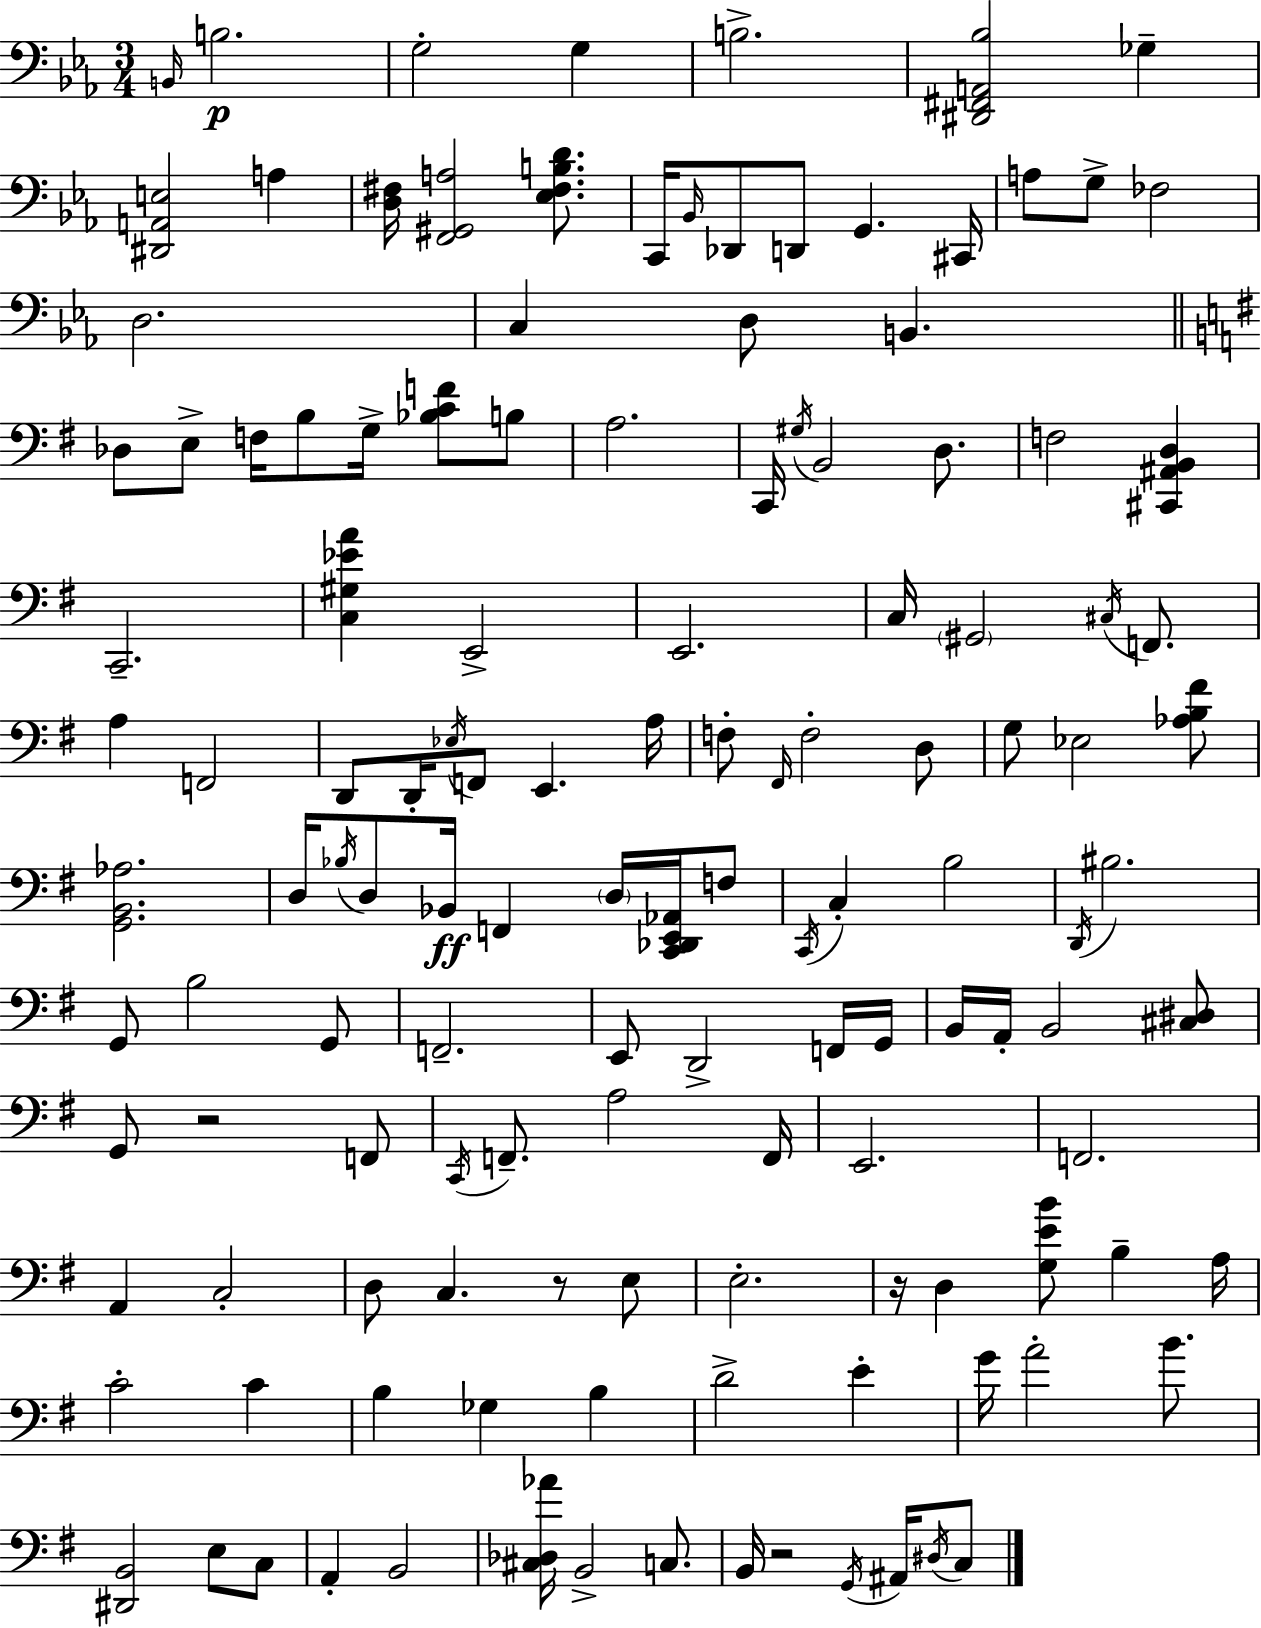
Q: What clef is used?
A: bass